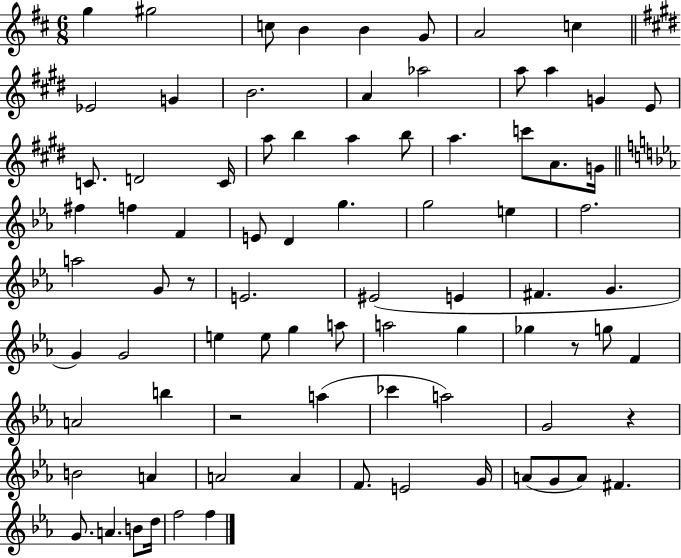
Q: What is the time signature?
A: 6/8